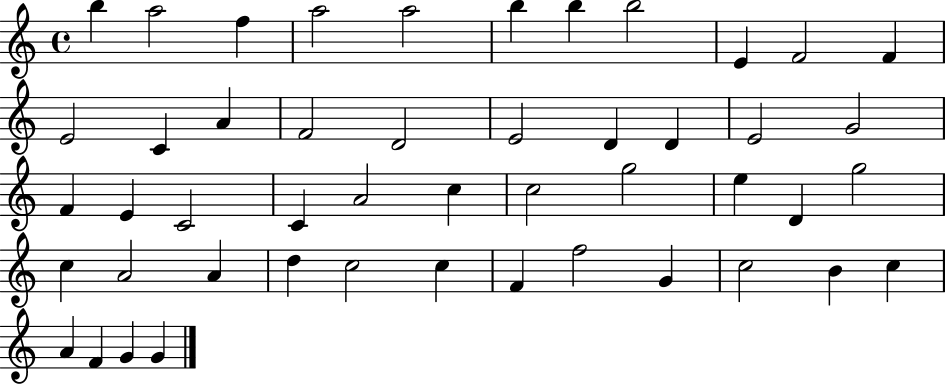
X:1
T:
M:C
L:1/8
K:C
b2 a4 f2 | a4 a4 | b2 b2 b4 | E2 F4 F2 |
E4 C2 A2 | F4 D4 | E4 D2 D2 | E4 G4 |
F2 E2 C4 | C2 A4 c2 | c4 g4 | e2 D2 g4 |
c2 A4 A2 | d2 c4 c2 | F2 f4 G2 | c4 B2 c2 |
A2 F2 G2 G2 |]